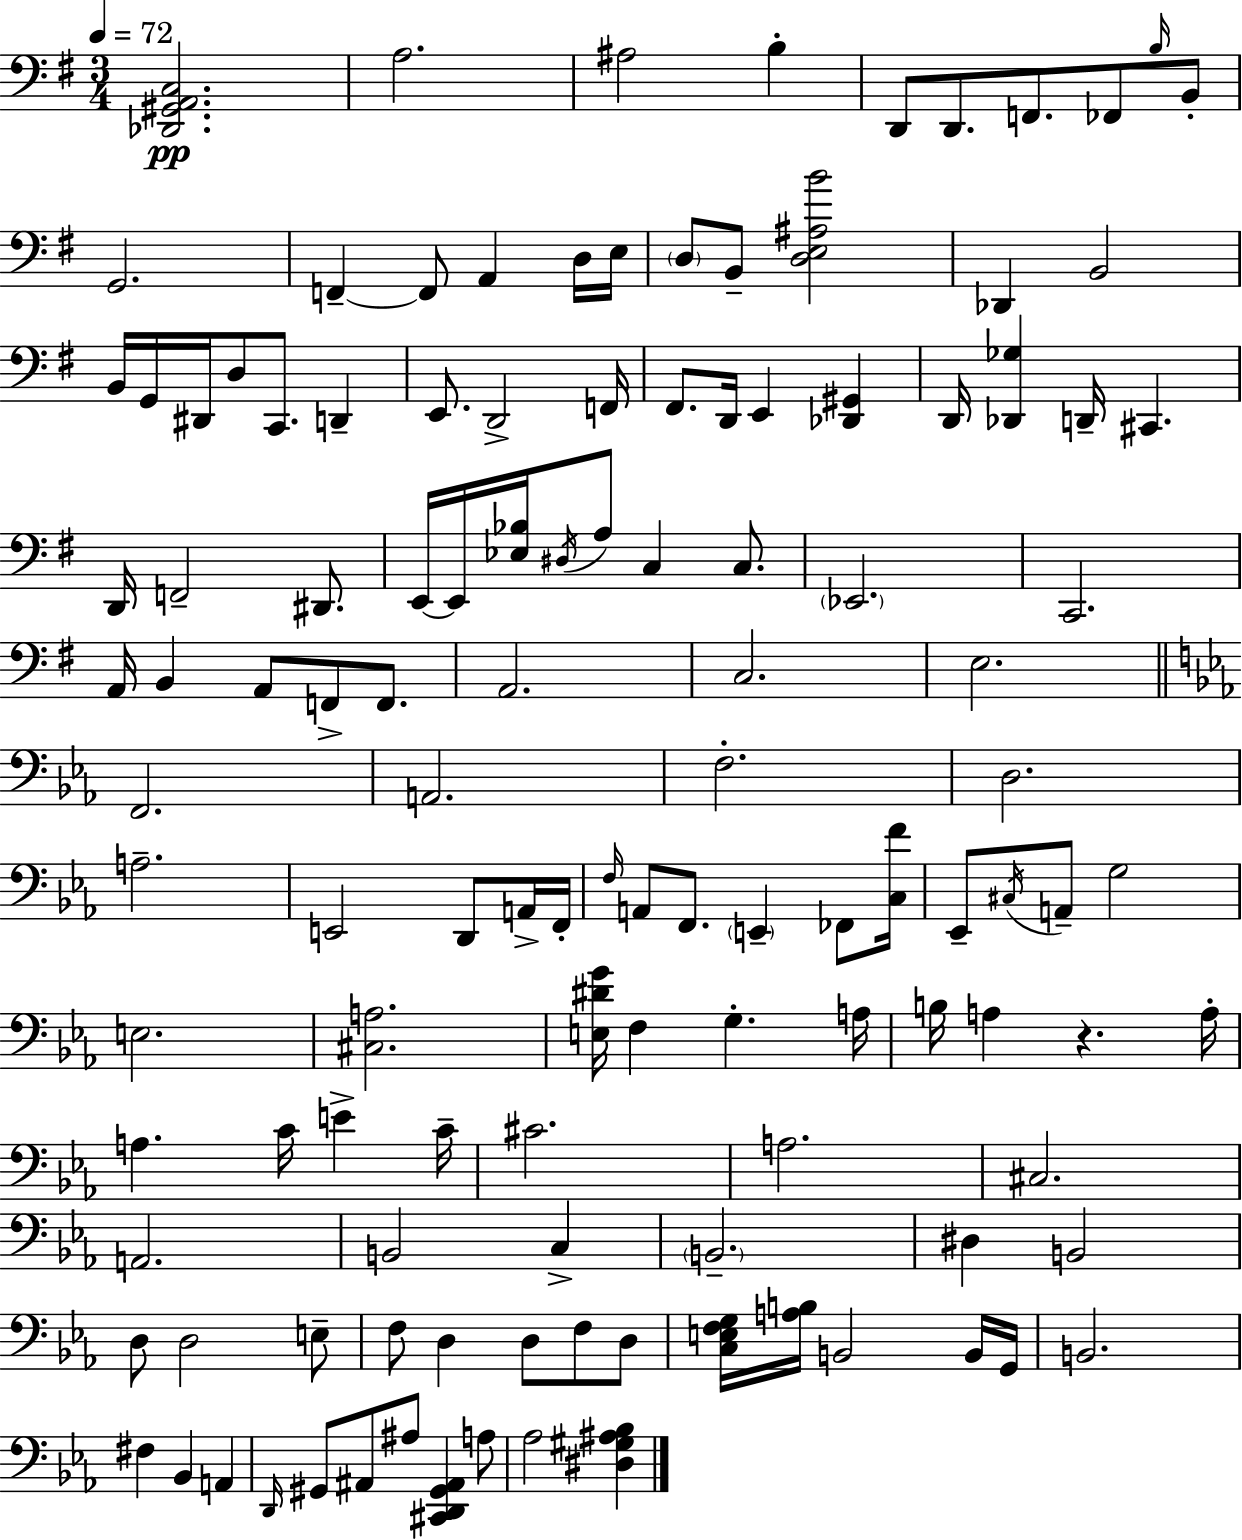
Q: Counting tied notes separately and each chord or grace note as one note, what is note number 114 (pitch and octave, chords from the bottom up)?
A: F#3